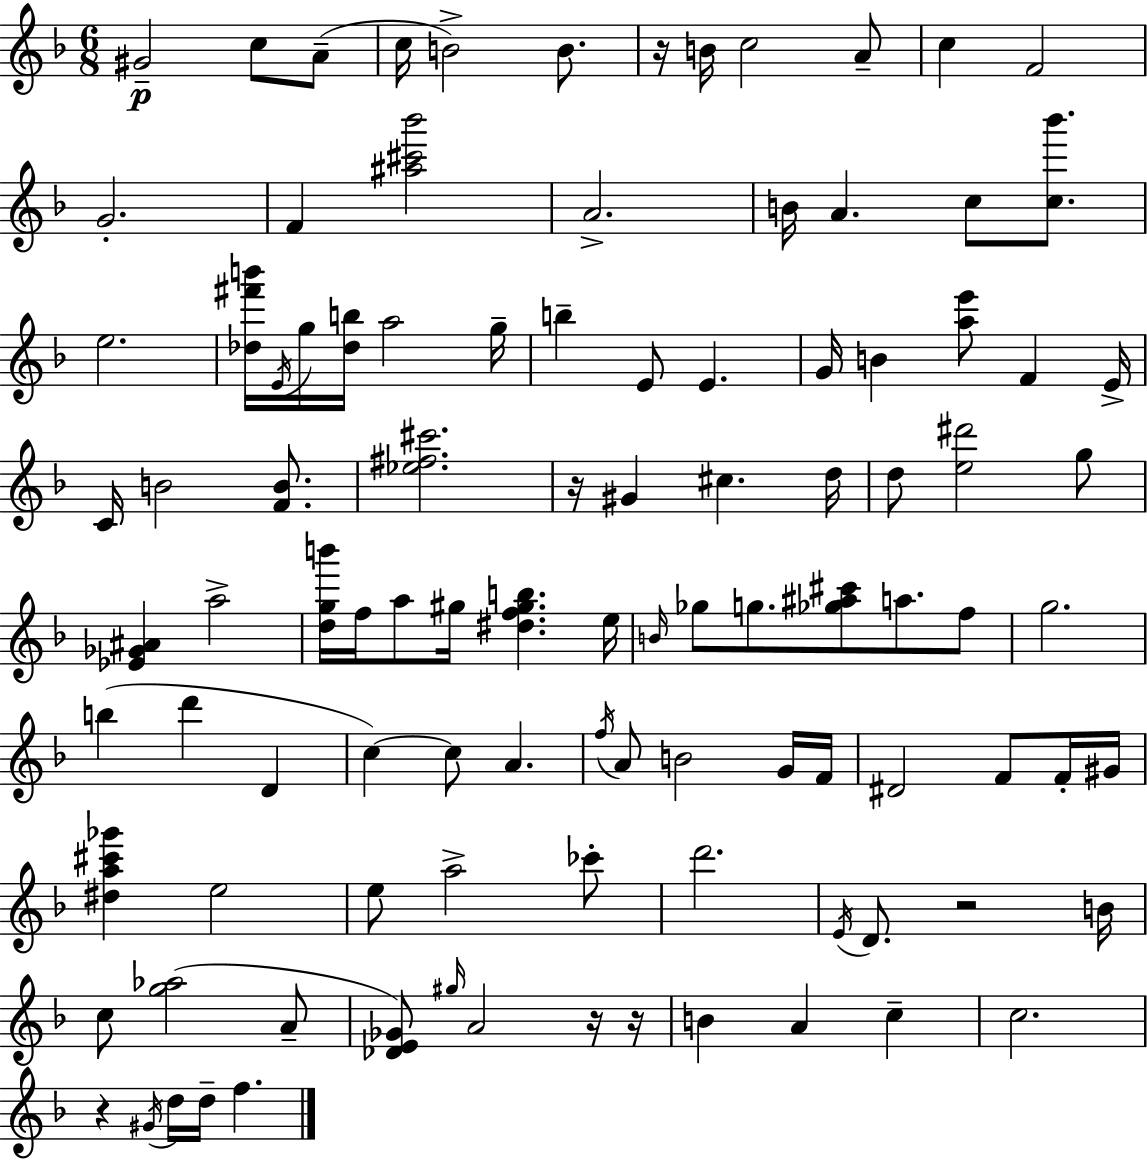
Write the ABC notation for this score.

X:1
T:
M:6/8
L:1/8
K:Dm
!p!!tenuto!^G4 c (!tenuto!A | c/2 !accent!=B4) =B3/2 | z/2 =B/2 c4 !tenuto!A | c2 F4 |
.G6 | F2 [^a^c'b']4 | !accent!A6 | =B/2 A3 c [c_b']3/2 |
e6 | [_d^f'=b']/2 {/E/2} g/2 [_d=b]/2 a4 !tenuto!g/2 | !tenuto!=b2 E E3 | G/2 =B2 [ae'] F2 !accent!E/2 |
C/2 =B4 [F=B]3/2 | [_e^f^c']6 | z/2 ^G2 ^c3 d/2 | d [e^d']4 g |
[_E_G^A]2 !accent!=a4 | [dg=b']/2 f/2 a ^g/2 [^df^g=b]3 e/2 | {=B/2} _g =g3/2 [_g^a^c'] =a3/2 f | g6 |
(=b2 d'2 D2 | c2-) c A3 | {/f/2} A =B4 G/2 F/2 | ^D4 F .F/2 ^G/2 |
[^da^c'_g']2 e4 | e !accent!a4 ._c' | d'6 | {/E/2} D3/2 z4 =B/2 |
c ([g_a]4 !tenuto!=A | [_DE_G]) {^g/2} A4 z/2 z/2 | =B2 A2 !tenuto!c2 | c6 |
z2 {/^G/2} d/2 !tenuto!d/2 f3 |]